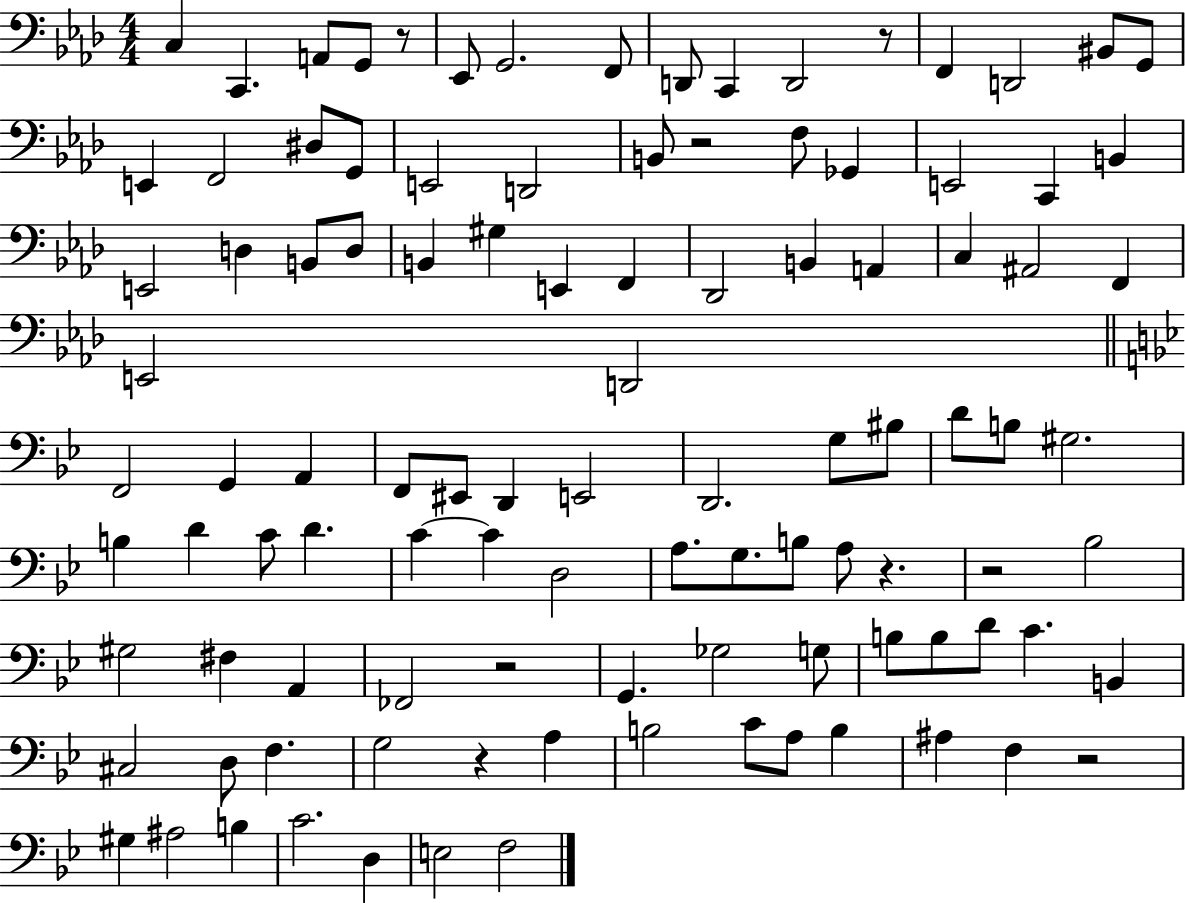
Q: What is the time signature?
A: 4/4